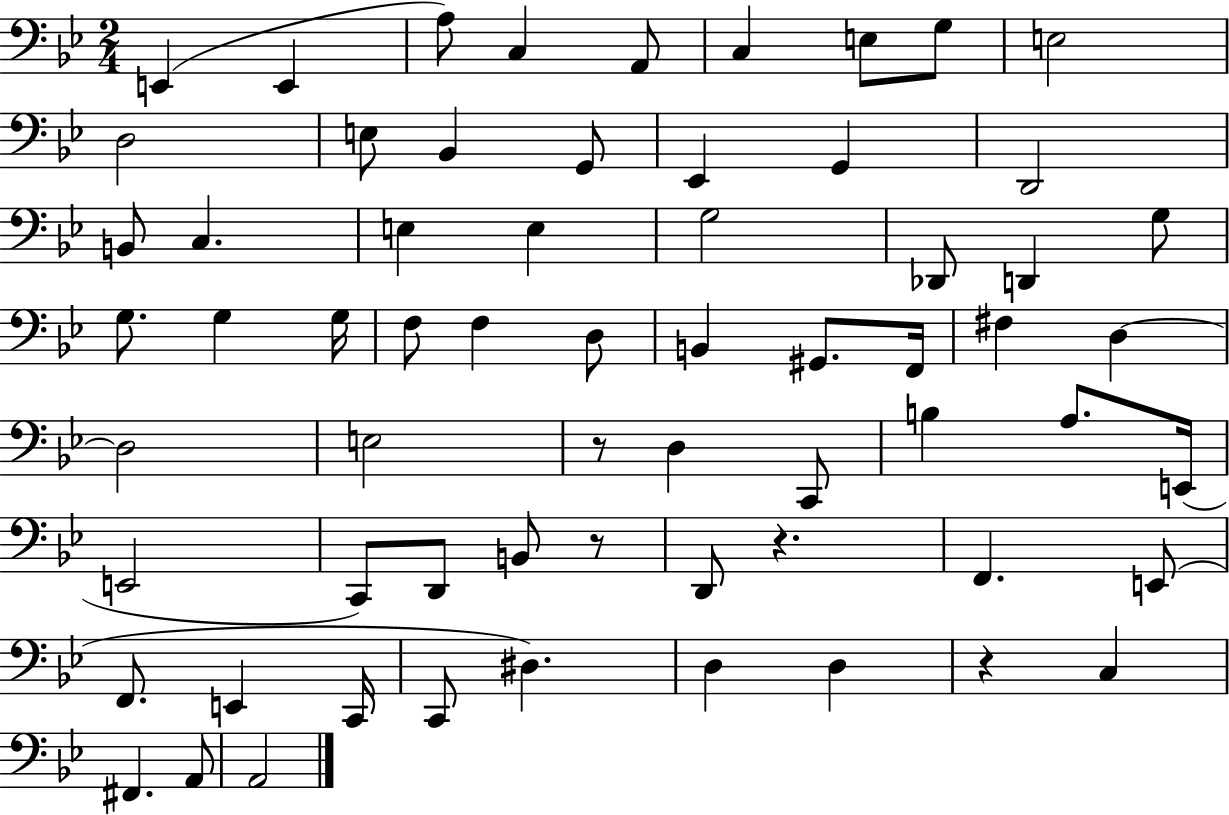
X:1
T:
M:2/4
L:1/8
K:Bb clef=bass
(=E,,2 =E,,2 | A,) C,2 A,, | C,2 =E, G, | =E,4 |
D,4 | =E, B,,2 G,, | E,,2 G,,2 | D,,4 |
=B,, C,3 | =E,2 =E,2 | G,4 | _D,, =D,,2 G, |
G,3/2 G,2 G,/2 | F, F,2 D, | =B,,2 ^G,,3/2 F,,/2 | ^F,2 D,2- |
D,4 | =E,4 | z D,2 C,, | =B,2 A,3/2 (=E,,/2 |
=E,,4 | C,,) D,, =B,, z | D,, z3 | F,,3 (=E,, |
F,,3/2 =E,,2 C,,/2 | C,, ^D,3) | D,2 D,2 | z2 C,2 |
^F,,3 A,, | A,,4 |]